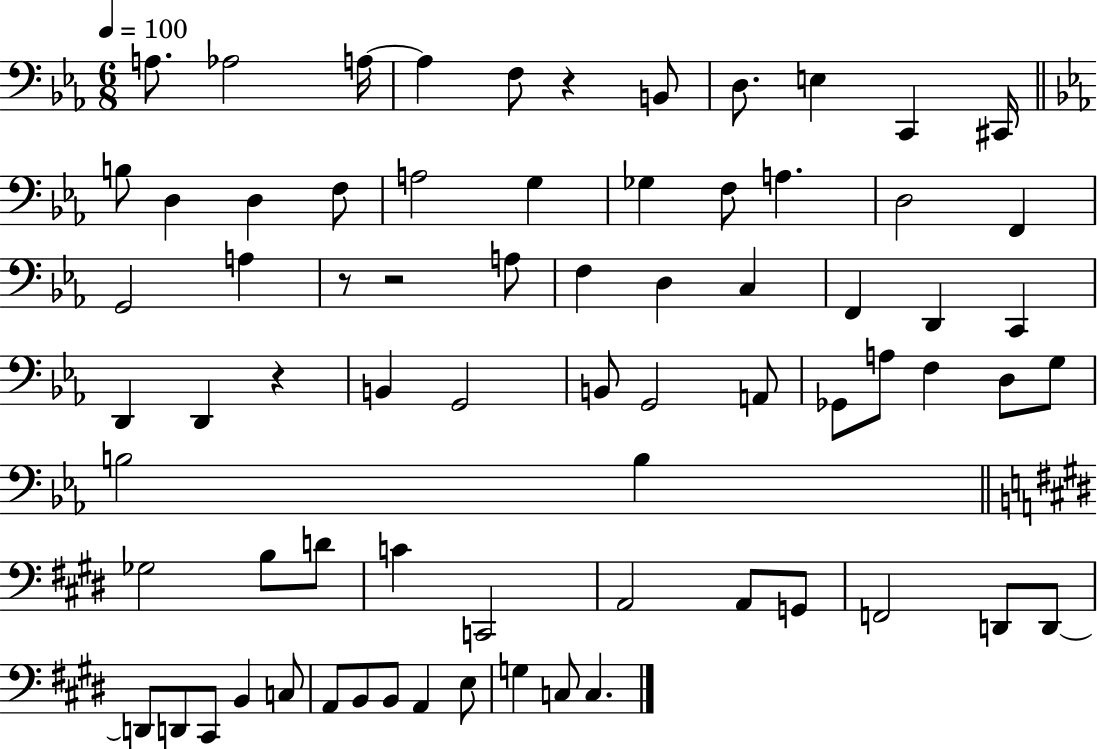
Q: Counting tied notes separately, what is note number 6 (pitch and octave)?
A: B2